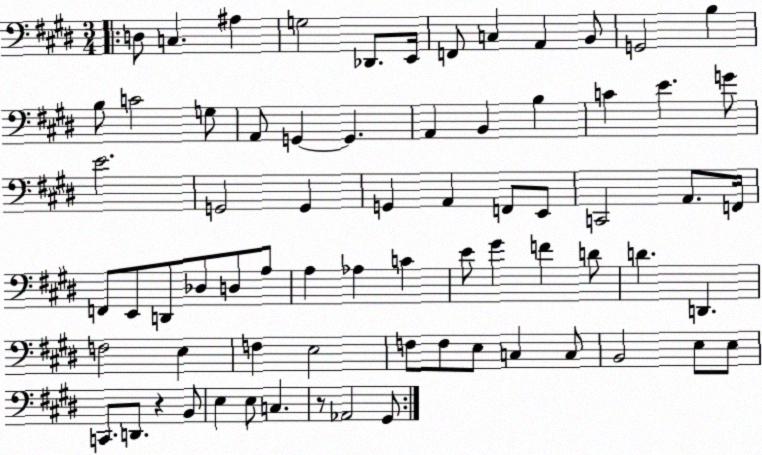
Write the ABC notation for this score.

X:1
T:
M:3/4
L:1/8
K:E clef=bass
|: =D, =C,3 ^A,2 | =G,4 _D,,3/2 E,,/2 | =F,, =C,2 A,,2 B,, | =G,,4 B,2 |
B, =C4 =G, | A,, =G,,2- =G,,3 | A,,2 B,,2 B,2 | =C2 E3 =G |
E6 | =G,,4 =G,,2 | =G,,2 A,,2 =F,, E,, | =C,,4 A,,3/2 =F,,/2 |
=F,, E,, =D,, _D, =D, A, | A,2 _A,2 =C2 | E G2 =F2 =D | =D3 =D,,3 |
=F,4 E,2 | =F,2 E,4 | =F, =F, E, =C,2 =C, | B,,4 E, E, |
=C,,3/2 =D,,3/2 z2 B,, | E,2 E, =C,3 | z _A,,4 G,, :|